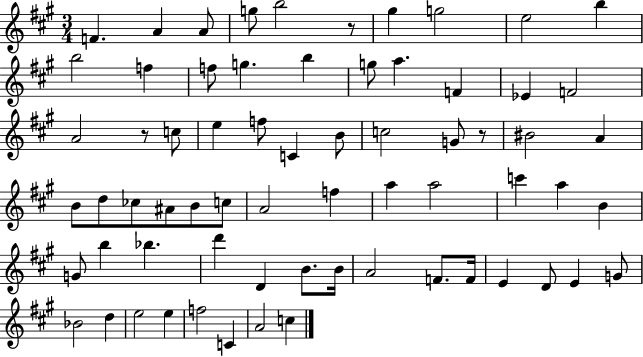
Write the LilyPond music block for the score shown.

{
  \clef treble
  \numericTimeSignature
  \time 3/4
  \key a \major
  f'4. a'4 a'8 | g''8 b''2 r8 | gis''4 g''2 | e''2 b''4 | \break b''2 f''4 | f''8 g''4. b''4 | g''8 a''4. f'4 | ees'4 f'2 | \break a'2 r8 c''8 | e''4 f''8 c'4 b'8 | c''2 g'8 r8 | bis'2 a'4 | \break b'8 d''8 ces''8 ais'8 b'8 c''8 | a'2 f''4 | a''4 a''2 | c'''4 a''4 b'4 | \break g'8 b''4 bes''4. | d'''4 d'4 b'8. b'16 | a'2 f'8. f'16 | e'4 d'8 e'4 g'8 | \break bes'2 d''4 | e''2 e''4 | f''2 c'4 | a'2 c''4 | \break \bar "|."
}